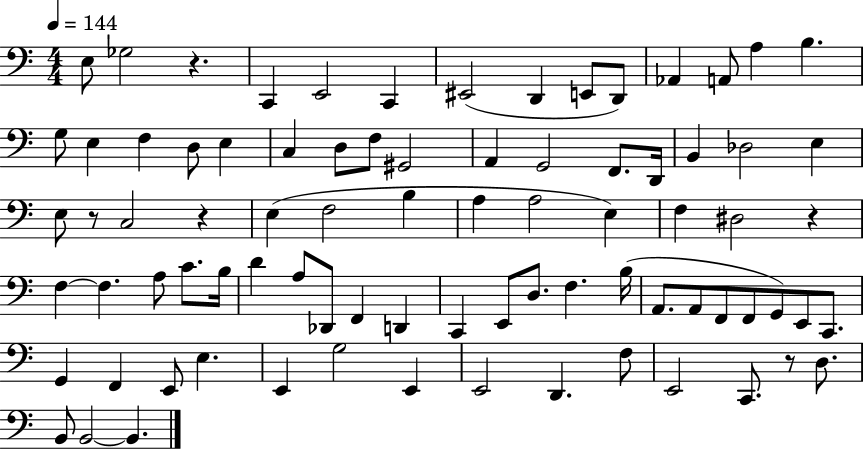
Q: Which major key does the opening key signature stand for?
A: C major